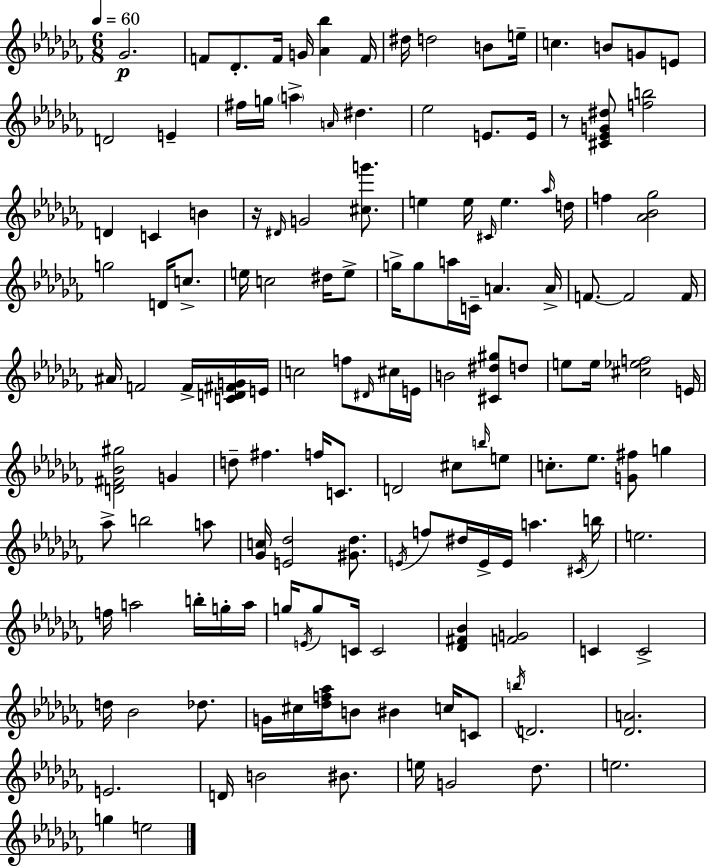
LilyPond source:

{
  \clef treble
  \numericTimeSignature
  \time 6/8
  \key aes \minor
  \tempo 4 = 60
  ges'2.\p | f'8 des'8.-. f'16 g'16 <aes' bes''>4 f'16 | dis''16 d''2 b'8 e''16-- | c''4. b'8 g'8 e'8 | \break d'2 e'4-- | fis''16 g''16 \parenthesize a''4-> \grace { a'16 } dis''4. | ees''2 e'8. e'16 | r8 <cis' ees' g' dis''>8 <f'' b''>2 | \break d'4 c'4 b'4 | r16 \grace { dis'16 } g'2 <cis'' g'''>8. | e''4 e''16 \grace { cis'16 } e''4. \grace { aes''16 } d''16 | f''4 <aes' bes' ges''>2 | \break g''2 d'16 c''8.-> | e''16 c''2 dis''16 e''8-> | g''16-> g''8 a''16 c'16-- a'4. a'16-> | f'8.~ f'2 f'16 | \break ais'16 f'2 f'16-> <c' d' fis' g'>16 e'16 | c''2 f''8 \grace { dis'16 } cis''16 e'16 | b'2 <cis' dis'' gis''>8 d''8 | e''8 e''16 <cis'' ees'' f''>2 e'16 | \break <d' fis' bes' gis''>2 g'4 | d''8-- fis''4. f''16 c'8. | d'2 cis''8 \grace { b''16 } e''8 | c''8.-. ees''8. <g' fis''>8 g''4 | \break aes''8-> b''2 a''8 | <ges' c''>16 <e' des''>2 <gis' des''>8. | \acciaccatura { e'16 } f''8 dis''16 e'16-> e'16 a''4. \acciaccatura { cis'16 } b''16 | e''2. | \break f''16 a''2 b''16-. g''16-. a''16 | g''16 \acciaccatura { e'16 } g''8 c'16 c'2 | <des' fis' bes'>4 <f' g'>2 | c'4 c'2-> | \break d''16 bes'2 des''8. | g'16 cis''16 <des'' f'' aes''>16 b'8 bis'4 c''16 c'8 | \acciaccatura { b''16 } d'2. | <des' a'>2. | \break e'2. | d'16 b'2 bis'8. | e''16 g'2 des''8. | e''2. | \break g''4 e''2 | \bar "|."
}